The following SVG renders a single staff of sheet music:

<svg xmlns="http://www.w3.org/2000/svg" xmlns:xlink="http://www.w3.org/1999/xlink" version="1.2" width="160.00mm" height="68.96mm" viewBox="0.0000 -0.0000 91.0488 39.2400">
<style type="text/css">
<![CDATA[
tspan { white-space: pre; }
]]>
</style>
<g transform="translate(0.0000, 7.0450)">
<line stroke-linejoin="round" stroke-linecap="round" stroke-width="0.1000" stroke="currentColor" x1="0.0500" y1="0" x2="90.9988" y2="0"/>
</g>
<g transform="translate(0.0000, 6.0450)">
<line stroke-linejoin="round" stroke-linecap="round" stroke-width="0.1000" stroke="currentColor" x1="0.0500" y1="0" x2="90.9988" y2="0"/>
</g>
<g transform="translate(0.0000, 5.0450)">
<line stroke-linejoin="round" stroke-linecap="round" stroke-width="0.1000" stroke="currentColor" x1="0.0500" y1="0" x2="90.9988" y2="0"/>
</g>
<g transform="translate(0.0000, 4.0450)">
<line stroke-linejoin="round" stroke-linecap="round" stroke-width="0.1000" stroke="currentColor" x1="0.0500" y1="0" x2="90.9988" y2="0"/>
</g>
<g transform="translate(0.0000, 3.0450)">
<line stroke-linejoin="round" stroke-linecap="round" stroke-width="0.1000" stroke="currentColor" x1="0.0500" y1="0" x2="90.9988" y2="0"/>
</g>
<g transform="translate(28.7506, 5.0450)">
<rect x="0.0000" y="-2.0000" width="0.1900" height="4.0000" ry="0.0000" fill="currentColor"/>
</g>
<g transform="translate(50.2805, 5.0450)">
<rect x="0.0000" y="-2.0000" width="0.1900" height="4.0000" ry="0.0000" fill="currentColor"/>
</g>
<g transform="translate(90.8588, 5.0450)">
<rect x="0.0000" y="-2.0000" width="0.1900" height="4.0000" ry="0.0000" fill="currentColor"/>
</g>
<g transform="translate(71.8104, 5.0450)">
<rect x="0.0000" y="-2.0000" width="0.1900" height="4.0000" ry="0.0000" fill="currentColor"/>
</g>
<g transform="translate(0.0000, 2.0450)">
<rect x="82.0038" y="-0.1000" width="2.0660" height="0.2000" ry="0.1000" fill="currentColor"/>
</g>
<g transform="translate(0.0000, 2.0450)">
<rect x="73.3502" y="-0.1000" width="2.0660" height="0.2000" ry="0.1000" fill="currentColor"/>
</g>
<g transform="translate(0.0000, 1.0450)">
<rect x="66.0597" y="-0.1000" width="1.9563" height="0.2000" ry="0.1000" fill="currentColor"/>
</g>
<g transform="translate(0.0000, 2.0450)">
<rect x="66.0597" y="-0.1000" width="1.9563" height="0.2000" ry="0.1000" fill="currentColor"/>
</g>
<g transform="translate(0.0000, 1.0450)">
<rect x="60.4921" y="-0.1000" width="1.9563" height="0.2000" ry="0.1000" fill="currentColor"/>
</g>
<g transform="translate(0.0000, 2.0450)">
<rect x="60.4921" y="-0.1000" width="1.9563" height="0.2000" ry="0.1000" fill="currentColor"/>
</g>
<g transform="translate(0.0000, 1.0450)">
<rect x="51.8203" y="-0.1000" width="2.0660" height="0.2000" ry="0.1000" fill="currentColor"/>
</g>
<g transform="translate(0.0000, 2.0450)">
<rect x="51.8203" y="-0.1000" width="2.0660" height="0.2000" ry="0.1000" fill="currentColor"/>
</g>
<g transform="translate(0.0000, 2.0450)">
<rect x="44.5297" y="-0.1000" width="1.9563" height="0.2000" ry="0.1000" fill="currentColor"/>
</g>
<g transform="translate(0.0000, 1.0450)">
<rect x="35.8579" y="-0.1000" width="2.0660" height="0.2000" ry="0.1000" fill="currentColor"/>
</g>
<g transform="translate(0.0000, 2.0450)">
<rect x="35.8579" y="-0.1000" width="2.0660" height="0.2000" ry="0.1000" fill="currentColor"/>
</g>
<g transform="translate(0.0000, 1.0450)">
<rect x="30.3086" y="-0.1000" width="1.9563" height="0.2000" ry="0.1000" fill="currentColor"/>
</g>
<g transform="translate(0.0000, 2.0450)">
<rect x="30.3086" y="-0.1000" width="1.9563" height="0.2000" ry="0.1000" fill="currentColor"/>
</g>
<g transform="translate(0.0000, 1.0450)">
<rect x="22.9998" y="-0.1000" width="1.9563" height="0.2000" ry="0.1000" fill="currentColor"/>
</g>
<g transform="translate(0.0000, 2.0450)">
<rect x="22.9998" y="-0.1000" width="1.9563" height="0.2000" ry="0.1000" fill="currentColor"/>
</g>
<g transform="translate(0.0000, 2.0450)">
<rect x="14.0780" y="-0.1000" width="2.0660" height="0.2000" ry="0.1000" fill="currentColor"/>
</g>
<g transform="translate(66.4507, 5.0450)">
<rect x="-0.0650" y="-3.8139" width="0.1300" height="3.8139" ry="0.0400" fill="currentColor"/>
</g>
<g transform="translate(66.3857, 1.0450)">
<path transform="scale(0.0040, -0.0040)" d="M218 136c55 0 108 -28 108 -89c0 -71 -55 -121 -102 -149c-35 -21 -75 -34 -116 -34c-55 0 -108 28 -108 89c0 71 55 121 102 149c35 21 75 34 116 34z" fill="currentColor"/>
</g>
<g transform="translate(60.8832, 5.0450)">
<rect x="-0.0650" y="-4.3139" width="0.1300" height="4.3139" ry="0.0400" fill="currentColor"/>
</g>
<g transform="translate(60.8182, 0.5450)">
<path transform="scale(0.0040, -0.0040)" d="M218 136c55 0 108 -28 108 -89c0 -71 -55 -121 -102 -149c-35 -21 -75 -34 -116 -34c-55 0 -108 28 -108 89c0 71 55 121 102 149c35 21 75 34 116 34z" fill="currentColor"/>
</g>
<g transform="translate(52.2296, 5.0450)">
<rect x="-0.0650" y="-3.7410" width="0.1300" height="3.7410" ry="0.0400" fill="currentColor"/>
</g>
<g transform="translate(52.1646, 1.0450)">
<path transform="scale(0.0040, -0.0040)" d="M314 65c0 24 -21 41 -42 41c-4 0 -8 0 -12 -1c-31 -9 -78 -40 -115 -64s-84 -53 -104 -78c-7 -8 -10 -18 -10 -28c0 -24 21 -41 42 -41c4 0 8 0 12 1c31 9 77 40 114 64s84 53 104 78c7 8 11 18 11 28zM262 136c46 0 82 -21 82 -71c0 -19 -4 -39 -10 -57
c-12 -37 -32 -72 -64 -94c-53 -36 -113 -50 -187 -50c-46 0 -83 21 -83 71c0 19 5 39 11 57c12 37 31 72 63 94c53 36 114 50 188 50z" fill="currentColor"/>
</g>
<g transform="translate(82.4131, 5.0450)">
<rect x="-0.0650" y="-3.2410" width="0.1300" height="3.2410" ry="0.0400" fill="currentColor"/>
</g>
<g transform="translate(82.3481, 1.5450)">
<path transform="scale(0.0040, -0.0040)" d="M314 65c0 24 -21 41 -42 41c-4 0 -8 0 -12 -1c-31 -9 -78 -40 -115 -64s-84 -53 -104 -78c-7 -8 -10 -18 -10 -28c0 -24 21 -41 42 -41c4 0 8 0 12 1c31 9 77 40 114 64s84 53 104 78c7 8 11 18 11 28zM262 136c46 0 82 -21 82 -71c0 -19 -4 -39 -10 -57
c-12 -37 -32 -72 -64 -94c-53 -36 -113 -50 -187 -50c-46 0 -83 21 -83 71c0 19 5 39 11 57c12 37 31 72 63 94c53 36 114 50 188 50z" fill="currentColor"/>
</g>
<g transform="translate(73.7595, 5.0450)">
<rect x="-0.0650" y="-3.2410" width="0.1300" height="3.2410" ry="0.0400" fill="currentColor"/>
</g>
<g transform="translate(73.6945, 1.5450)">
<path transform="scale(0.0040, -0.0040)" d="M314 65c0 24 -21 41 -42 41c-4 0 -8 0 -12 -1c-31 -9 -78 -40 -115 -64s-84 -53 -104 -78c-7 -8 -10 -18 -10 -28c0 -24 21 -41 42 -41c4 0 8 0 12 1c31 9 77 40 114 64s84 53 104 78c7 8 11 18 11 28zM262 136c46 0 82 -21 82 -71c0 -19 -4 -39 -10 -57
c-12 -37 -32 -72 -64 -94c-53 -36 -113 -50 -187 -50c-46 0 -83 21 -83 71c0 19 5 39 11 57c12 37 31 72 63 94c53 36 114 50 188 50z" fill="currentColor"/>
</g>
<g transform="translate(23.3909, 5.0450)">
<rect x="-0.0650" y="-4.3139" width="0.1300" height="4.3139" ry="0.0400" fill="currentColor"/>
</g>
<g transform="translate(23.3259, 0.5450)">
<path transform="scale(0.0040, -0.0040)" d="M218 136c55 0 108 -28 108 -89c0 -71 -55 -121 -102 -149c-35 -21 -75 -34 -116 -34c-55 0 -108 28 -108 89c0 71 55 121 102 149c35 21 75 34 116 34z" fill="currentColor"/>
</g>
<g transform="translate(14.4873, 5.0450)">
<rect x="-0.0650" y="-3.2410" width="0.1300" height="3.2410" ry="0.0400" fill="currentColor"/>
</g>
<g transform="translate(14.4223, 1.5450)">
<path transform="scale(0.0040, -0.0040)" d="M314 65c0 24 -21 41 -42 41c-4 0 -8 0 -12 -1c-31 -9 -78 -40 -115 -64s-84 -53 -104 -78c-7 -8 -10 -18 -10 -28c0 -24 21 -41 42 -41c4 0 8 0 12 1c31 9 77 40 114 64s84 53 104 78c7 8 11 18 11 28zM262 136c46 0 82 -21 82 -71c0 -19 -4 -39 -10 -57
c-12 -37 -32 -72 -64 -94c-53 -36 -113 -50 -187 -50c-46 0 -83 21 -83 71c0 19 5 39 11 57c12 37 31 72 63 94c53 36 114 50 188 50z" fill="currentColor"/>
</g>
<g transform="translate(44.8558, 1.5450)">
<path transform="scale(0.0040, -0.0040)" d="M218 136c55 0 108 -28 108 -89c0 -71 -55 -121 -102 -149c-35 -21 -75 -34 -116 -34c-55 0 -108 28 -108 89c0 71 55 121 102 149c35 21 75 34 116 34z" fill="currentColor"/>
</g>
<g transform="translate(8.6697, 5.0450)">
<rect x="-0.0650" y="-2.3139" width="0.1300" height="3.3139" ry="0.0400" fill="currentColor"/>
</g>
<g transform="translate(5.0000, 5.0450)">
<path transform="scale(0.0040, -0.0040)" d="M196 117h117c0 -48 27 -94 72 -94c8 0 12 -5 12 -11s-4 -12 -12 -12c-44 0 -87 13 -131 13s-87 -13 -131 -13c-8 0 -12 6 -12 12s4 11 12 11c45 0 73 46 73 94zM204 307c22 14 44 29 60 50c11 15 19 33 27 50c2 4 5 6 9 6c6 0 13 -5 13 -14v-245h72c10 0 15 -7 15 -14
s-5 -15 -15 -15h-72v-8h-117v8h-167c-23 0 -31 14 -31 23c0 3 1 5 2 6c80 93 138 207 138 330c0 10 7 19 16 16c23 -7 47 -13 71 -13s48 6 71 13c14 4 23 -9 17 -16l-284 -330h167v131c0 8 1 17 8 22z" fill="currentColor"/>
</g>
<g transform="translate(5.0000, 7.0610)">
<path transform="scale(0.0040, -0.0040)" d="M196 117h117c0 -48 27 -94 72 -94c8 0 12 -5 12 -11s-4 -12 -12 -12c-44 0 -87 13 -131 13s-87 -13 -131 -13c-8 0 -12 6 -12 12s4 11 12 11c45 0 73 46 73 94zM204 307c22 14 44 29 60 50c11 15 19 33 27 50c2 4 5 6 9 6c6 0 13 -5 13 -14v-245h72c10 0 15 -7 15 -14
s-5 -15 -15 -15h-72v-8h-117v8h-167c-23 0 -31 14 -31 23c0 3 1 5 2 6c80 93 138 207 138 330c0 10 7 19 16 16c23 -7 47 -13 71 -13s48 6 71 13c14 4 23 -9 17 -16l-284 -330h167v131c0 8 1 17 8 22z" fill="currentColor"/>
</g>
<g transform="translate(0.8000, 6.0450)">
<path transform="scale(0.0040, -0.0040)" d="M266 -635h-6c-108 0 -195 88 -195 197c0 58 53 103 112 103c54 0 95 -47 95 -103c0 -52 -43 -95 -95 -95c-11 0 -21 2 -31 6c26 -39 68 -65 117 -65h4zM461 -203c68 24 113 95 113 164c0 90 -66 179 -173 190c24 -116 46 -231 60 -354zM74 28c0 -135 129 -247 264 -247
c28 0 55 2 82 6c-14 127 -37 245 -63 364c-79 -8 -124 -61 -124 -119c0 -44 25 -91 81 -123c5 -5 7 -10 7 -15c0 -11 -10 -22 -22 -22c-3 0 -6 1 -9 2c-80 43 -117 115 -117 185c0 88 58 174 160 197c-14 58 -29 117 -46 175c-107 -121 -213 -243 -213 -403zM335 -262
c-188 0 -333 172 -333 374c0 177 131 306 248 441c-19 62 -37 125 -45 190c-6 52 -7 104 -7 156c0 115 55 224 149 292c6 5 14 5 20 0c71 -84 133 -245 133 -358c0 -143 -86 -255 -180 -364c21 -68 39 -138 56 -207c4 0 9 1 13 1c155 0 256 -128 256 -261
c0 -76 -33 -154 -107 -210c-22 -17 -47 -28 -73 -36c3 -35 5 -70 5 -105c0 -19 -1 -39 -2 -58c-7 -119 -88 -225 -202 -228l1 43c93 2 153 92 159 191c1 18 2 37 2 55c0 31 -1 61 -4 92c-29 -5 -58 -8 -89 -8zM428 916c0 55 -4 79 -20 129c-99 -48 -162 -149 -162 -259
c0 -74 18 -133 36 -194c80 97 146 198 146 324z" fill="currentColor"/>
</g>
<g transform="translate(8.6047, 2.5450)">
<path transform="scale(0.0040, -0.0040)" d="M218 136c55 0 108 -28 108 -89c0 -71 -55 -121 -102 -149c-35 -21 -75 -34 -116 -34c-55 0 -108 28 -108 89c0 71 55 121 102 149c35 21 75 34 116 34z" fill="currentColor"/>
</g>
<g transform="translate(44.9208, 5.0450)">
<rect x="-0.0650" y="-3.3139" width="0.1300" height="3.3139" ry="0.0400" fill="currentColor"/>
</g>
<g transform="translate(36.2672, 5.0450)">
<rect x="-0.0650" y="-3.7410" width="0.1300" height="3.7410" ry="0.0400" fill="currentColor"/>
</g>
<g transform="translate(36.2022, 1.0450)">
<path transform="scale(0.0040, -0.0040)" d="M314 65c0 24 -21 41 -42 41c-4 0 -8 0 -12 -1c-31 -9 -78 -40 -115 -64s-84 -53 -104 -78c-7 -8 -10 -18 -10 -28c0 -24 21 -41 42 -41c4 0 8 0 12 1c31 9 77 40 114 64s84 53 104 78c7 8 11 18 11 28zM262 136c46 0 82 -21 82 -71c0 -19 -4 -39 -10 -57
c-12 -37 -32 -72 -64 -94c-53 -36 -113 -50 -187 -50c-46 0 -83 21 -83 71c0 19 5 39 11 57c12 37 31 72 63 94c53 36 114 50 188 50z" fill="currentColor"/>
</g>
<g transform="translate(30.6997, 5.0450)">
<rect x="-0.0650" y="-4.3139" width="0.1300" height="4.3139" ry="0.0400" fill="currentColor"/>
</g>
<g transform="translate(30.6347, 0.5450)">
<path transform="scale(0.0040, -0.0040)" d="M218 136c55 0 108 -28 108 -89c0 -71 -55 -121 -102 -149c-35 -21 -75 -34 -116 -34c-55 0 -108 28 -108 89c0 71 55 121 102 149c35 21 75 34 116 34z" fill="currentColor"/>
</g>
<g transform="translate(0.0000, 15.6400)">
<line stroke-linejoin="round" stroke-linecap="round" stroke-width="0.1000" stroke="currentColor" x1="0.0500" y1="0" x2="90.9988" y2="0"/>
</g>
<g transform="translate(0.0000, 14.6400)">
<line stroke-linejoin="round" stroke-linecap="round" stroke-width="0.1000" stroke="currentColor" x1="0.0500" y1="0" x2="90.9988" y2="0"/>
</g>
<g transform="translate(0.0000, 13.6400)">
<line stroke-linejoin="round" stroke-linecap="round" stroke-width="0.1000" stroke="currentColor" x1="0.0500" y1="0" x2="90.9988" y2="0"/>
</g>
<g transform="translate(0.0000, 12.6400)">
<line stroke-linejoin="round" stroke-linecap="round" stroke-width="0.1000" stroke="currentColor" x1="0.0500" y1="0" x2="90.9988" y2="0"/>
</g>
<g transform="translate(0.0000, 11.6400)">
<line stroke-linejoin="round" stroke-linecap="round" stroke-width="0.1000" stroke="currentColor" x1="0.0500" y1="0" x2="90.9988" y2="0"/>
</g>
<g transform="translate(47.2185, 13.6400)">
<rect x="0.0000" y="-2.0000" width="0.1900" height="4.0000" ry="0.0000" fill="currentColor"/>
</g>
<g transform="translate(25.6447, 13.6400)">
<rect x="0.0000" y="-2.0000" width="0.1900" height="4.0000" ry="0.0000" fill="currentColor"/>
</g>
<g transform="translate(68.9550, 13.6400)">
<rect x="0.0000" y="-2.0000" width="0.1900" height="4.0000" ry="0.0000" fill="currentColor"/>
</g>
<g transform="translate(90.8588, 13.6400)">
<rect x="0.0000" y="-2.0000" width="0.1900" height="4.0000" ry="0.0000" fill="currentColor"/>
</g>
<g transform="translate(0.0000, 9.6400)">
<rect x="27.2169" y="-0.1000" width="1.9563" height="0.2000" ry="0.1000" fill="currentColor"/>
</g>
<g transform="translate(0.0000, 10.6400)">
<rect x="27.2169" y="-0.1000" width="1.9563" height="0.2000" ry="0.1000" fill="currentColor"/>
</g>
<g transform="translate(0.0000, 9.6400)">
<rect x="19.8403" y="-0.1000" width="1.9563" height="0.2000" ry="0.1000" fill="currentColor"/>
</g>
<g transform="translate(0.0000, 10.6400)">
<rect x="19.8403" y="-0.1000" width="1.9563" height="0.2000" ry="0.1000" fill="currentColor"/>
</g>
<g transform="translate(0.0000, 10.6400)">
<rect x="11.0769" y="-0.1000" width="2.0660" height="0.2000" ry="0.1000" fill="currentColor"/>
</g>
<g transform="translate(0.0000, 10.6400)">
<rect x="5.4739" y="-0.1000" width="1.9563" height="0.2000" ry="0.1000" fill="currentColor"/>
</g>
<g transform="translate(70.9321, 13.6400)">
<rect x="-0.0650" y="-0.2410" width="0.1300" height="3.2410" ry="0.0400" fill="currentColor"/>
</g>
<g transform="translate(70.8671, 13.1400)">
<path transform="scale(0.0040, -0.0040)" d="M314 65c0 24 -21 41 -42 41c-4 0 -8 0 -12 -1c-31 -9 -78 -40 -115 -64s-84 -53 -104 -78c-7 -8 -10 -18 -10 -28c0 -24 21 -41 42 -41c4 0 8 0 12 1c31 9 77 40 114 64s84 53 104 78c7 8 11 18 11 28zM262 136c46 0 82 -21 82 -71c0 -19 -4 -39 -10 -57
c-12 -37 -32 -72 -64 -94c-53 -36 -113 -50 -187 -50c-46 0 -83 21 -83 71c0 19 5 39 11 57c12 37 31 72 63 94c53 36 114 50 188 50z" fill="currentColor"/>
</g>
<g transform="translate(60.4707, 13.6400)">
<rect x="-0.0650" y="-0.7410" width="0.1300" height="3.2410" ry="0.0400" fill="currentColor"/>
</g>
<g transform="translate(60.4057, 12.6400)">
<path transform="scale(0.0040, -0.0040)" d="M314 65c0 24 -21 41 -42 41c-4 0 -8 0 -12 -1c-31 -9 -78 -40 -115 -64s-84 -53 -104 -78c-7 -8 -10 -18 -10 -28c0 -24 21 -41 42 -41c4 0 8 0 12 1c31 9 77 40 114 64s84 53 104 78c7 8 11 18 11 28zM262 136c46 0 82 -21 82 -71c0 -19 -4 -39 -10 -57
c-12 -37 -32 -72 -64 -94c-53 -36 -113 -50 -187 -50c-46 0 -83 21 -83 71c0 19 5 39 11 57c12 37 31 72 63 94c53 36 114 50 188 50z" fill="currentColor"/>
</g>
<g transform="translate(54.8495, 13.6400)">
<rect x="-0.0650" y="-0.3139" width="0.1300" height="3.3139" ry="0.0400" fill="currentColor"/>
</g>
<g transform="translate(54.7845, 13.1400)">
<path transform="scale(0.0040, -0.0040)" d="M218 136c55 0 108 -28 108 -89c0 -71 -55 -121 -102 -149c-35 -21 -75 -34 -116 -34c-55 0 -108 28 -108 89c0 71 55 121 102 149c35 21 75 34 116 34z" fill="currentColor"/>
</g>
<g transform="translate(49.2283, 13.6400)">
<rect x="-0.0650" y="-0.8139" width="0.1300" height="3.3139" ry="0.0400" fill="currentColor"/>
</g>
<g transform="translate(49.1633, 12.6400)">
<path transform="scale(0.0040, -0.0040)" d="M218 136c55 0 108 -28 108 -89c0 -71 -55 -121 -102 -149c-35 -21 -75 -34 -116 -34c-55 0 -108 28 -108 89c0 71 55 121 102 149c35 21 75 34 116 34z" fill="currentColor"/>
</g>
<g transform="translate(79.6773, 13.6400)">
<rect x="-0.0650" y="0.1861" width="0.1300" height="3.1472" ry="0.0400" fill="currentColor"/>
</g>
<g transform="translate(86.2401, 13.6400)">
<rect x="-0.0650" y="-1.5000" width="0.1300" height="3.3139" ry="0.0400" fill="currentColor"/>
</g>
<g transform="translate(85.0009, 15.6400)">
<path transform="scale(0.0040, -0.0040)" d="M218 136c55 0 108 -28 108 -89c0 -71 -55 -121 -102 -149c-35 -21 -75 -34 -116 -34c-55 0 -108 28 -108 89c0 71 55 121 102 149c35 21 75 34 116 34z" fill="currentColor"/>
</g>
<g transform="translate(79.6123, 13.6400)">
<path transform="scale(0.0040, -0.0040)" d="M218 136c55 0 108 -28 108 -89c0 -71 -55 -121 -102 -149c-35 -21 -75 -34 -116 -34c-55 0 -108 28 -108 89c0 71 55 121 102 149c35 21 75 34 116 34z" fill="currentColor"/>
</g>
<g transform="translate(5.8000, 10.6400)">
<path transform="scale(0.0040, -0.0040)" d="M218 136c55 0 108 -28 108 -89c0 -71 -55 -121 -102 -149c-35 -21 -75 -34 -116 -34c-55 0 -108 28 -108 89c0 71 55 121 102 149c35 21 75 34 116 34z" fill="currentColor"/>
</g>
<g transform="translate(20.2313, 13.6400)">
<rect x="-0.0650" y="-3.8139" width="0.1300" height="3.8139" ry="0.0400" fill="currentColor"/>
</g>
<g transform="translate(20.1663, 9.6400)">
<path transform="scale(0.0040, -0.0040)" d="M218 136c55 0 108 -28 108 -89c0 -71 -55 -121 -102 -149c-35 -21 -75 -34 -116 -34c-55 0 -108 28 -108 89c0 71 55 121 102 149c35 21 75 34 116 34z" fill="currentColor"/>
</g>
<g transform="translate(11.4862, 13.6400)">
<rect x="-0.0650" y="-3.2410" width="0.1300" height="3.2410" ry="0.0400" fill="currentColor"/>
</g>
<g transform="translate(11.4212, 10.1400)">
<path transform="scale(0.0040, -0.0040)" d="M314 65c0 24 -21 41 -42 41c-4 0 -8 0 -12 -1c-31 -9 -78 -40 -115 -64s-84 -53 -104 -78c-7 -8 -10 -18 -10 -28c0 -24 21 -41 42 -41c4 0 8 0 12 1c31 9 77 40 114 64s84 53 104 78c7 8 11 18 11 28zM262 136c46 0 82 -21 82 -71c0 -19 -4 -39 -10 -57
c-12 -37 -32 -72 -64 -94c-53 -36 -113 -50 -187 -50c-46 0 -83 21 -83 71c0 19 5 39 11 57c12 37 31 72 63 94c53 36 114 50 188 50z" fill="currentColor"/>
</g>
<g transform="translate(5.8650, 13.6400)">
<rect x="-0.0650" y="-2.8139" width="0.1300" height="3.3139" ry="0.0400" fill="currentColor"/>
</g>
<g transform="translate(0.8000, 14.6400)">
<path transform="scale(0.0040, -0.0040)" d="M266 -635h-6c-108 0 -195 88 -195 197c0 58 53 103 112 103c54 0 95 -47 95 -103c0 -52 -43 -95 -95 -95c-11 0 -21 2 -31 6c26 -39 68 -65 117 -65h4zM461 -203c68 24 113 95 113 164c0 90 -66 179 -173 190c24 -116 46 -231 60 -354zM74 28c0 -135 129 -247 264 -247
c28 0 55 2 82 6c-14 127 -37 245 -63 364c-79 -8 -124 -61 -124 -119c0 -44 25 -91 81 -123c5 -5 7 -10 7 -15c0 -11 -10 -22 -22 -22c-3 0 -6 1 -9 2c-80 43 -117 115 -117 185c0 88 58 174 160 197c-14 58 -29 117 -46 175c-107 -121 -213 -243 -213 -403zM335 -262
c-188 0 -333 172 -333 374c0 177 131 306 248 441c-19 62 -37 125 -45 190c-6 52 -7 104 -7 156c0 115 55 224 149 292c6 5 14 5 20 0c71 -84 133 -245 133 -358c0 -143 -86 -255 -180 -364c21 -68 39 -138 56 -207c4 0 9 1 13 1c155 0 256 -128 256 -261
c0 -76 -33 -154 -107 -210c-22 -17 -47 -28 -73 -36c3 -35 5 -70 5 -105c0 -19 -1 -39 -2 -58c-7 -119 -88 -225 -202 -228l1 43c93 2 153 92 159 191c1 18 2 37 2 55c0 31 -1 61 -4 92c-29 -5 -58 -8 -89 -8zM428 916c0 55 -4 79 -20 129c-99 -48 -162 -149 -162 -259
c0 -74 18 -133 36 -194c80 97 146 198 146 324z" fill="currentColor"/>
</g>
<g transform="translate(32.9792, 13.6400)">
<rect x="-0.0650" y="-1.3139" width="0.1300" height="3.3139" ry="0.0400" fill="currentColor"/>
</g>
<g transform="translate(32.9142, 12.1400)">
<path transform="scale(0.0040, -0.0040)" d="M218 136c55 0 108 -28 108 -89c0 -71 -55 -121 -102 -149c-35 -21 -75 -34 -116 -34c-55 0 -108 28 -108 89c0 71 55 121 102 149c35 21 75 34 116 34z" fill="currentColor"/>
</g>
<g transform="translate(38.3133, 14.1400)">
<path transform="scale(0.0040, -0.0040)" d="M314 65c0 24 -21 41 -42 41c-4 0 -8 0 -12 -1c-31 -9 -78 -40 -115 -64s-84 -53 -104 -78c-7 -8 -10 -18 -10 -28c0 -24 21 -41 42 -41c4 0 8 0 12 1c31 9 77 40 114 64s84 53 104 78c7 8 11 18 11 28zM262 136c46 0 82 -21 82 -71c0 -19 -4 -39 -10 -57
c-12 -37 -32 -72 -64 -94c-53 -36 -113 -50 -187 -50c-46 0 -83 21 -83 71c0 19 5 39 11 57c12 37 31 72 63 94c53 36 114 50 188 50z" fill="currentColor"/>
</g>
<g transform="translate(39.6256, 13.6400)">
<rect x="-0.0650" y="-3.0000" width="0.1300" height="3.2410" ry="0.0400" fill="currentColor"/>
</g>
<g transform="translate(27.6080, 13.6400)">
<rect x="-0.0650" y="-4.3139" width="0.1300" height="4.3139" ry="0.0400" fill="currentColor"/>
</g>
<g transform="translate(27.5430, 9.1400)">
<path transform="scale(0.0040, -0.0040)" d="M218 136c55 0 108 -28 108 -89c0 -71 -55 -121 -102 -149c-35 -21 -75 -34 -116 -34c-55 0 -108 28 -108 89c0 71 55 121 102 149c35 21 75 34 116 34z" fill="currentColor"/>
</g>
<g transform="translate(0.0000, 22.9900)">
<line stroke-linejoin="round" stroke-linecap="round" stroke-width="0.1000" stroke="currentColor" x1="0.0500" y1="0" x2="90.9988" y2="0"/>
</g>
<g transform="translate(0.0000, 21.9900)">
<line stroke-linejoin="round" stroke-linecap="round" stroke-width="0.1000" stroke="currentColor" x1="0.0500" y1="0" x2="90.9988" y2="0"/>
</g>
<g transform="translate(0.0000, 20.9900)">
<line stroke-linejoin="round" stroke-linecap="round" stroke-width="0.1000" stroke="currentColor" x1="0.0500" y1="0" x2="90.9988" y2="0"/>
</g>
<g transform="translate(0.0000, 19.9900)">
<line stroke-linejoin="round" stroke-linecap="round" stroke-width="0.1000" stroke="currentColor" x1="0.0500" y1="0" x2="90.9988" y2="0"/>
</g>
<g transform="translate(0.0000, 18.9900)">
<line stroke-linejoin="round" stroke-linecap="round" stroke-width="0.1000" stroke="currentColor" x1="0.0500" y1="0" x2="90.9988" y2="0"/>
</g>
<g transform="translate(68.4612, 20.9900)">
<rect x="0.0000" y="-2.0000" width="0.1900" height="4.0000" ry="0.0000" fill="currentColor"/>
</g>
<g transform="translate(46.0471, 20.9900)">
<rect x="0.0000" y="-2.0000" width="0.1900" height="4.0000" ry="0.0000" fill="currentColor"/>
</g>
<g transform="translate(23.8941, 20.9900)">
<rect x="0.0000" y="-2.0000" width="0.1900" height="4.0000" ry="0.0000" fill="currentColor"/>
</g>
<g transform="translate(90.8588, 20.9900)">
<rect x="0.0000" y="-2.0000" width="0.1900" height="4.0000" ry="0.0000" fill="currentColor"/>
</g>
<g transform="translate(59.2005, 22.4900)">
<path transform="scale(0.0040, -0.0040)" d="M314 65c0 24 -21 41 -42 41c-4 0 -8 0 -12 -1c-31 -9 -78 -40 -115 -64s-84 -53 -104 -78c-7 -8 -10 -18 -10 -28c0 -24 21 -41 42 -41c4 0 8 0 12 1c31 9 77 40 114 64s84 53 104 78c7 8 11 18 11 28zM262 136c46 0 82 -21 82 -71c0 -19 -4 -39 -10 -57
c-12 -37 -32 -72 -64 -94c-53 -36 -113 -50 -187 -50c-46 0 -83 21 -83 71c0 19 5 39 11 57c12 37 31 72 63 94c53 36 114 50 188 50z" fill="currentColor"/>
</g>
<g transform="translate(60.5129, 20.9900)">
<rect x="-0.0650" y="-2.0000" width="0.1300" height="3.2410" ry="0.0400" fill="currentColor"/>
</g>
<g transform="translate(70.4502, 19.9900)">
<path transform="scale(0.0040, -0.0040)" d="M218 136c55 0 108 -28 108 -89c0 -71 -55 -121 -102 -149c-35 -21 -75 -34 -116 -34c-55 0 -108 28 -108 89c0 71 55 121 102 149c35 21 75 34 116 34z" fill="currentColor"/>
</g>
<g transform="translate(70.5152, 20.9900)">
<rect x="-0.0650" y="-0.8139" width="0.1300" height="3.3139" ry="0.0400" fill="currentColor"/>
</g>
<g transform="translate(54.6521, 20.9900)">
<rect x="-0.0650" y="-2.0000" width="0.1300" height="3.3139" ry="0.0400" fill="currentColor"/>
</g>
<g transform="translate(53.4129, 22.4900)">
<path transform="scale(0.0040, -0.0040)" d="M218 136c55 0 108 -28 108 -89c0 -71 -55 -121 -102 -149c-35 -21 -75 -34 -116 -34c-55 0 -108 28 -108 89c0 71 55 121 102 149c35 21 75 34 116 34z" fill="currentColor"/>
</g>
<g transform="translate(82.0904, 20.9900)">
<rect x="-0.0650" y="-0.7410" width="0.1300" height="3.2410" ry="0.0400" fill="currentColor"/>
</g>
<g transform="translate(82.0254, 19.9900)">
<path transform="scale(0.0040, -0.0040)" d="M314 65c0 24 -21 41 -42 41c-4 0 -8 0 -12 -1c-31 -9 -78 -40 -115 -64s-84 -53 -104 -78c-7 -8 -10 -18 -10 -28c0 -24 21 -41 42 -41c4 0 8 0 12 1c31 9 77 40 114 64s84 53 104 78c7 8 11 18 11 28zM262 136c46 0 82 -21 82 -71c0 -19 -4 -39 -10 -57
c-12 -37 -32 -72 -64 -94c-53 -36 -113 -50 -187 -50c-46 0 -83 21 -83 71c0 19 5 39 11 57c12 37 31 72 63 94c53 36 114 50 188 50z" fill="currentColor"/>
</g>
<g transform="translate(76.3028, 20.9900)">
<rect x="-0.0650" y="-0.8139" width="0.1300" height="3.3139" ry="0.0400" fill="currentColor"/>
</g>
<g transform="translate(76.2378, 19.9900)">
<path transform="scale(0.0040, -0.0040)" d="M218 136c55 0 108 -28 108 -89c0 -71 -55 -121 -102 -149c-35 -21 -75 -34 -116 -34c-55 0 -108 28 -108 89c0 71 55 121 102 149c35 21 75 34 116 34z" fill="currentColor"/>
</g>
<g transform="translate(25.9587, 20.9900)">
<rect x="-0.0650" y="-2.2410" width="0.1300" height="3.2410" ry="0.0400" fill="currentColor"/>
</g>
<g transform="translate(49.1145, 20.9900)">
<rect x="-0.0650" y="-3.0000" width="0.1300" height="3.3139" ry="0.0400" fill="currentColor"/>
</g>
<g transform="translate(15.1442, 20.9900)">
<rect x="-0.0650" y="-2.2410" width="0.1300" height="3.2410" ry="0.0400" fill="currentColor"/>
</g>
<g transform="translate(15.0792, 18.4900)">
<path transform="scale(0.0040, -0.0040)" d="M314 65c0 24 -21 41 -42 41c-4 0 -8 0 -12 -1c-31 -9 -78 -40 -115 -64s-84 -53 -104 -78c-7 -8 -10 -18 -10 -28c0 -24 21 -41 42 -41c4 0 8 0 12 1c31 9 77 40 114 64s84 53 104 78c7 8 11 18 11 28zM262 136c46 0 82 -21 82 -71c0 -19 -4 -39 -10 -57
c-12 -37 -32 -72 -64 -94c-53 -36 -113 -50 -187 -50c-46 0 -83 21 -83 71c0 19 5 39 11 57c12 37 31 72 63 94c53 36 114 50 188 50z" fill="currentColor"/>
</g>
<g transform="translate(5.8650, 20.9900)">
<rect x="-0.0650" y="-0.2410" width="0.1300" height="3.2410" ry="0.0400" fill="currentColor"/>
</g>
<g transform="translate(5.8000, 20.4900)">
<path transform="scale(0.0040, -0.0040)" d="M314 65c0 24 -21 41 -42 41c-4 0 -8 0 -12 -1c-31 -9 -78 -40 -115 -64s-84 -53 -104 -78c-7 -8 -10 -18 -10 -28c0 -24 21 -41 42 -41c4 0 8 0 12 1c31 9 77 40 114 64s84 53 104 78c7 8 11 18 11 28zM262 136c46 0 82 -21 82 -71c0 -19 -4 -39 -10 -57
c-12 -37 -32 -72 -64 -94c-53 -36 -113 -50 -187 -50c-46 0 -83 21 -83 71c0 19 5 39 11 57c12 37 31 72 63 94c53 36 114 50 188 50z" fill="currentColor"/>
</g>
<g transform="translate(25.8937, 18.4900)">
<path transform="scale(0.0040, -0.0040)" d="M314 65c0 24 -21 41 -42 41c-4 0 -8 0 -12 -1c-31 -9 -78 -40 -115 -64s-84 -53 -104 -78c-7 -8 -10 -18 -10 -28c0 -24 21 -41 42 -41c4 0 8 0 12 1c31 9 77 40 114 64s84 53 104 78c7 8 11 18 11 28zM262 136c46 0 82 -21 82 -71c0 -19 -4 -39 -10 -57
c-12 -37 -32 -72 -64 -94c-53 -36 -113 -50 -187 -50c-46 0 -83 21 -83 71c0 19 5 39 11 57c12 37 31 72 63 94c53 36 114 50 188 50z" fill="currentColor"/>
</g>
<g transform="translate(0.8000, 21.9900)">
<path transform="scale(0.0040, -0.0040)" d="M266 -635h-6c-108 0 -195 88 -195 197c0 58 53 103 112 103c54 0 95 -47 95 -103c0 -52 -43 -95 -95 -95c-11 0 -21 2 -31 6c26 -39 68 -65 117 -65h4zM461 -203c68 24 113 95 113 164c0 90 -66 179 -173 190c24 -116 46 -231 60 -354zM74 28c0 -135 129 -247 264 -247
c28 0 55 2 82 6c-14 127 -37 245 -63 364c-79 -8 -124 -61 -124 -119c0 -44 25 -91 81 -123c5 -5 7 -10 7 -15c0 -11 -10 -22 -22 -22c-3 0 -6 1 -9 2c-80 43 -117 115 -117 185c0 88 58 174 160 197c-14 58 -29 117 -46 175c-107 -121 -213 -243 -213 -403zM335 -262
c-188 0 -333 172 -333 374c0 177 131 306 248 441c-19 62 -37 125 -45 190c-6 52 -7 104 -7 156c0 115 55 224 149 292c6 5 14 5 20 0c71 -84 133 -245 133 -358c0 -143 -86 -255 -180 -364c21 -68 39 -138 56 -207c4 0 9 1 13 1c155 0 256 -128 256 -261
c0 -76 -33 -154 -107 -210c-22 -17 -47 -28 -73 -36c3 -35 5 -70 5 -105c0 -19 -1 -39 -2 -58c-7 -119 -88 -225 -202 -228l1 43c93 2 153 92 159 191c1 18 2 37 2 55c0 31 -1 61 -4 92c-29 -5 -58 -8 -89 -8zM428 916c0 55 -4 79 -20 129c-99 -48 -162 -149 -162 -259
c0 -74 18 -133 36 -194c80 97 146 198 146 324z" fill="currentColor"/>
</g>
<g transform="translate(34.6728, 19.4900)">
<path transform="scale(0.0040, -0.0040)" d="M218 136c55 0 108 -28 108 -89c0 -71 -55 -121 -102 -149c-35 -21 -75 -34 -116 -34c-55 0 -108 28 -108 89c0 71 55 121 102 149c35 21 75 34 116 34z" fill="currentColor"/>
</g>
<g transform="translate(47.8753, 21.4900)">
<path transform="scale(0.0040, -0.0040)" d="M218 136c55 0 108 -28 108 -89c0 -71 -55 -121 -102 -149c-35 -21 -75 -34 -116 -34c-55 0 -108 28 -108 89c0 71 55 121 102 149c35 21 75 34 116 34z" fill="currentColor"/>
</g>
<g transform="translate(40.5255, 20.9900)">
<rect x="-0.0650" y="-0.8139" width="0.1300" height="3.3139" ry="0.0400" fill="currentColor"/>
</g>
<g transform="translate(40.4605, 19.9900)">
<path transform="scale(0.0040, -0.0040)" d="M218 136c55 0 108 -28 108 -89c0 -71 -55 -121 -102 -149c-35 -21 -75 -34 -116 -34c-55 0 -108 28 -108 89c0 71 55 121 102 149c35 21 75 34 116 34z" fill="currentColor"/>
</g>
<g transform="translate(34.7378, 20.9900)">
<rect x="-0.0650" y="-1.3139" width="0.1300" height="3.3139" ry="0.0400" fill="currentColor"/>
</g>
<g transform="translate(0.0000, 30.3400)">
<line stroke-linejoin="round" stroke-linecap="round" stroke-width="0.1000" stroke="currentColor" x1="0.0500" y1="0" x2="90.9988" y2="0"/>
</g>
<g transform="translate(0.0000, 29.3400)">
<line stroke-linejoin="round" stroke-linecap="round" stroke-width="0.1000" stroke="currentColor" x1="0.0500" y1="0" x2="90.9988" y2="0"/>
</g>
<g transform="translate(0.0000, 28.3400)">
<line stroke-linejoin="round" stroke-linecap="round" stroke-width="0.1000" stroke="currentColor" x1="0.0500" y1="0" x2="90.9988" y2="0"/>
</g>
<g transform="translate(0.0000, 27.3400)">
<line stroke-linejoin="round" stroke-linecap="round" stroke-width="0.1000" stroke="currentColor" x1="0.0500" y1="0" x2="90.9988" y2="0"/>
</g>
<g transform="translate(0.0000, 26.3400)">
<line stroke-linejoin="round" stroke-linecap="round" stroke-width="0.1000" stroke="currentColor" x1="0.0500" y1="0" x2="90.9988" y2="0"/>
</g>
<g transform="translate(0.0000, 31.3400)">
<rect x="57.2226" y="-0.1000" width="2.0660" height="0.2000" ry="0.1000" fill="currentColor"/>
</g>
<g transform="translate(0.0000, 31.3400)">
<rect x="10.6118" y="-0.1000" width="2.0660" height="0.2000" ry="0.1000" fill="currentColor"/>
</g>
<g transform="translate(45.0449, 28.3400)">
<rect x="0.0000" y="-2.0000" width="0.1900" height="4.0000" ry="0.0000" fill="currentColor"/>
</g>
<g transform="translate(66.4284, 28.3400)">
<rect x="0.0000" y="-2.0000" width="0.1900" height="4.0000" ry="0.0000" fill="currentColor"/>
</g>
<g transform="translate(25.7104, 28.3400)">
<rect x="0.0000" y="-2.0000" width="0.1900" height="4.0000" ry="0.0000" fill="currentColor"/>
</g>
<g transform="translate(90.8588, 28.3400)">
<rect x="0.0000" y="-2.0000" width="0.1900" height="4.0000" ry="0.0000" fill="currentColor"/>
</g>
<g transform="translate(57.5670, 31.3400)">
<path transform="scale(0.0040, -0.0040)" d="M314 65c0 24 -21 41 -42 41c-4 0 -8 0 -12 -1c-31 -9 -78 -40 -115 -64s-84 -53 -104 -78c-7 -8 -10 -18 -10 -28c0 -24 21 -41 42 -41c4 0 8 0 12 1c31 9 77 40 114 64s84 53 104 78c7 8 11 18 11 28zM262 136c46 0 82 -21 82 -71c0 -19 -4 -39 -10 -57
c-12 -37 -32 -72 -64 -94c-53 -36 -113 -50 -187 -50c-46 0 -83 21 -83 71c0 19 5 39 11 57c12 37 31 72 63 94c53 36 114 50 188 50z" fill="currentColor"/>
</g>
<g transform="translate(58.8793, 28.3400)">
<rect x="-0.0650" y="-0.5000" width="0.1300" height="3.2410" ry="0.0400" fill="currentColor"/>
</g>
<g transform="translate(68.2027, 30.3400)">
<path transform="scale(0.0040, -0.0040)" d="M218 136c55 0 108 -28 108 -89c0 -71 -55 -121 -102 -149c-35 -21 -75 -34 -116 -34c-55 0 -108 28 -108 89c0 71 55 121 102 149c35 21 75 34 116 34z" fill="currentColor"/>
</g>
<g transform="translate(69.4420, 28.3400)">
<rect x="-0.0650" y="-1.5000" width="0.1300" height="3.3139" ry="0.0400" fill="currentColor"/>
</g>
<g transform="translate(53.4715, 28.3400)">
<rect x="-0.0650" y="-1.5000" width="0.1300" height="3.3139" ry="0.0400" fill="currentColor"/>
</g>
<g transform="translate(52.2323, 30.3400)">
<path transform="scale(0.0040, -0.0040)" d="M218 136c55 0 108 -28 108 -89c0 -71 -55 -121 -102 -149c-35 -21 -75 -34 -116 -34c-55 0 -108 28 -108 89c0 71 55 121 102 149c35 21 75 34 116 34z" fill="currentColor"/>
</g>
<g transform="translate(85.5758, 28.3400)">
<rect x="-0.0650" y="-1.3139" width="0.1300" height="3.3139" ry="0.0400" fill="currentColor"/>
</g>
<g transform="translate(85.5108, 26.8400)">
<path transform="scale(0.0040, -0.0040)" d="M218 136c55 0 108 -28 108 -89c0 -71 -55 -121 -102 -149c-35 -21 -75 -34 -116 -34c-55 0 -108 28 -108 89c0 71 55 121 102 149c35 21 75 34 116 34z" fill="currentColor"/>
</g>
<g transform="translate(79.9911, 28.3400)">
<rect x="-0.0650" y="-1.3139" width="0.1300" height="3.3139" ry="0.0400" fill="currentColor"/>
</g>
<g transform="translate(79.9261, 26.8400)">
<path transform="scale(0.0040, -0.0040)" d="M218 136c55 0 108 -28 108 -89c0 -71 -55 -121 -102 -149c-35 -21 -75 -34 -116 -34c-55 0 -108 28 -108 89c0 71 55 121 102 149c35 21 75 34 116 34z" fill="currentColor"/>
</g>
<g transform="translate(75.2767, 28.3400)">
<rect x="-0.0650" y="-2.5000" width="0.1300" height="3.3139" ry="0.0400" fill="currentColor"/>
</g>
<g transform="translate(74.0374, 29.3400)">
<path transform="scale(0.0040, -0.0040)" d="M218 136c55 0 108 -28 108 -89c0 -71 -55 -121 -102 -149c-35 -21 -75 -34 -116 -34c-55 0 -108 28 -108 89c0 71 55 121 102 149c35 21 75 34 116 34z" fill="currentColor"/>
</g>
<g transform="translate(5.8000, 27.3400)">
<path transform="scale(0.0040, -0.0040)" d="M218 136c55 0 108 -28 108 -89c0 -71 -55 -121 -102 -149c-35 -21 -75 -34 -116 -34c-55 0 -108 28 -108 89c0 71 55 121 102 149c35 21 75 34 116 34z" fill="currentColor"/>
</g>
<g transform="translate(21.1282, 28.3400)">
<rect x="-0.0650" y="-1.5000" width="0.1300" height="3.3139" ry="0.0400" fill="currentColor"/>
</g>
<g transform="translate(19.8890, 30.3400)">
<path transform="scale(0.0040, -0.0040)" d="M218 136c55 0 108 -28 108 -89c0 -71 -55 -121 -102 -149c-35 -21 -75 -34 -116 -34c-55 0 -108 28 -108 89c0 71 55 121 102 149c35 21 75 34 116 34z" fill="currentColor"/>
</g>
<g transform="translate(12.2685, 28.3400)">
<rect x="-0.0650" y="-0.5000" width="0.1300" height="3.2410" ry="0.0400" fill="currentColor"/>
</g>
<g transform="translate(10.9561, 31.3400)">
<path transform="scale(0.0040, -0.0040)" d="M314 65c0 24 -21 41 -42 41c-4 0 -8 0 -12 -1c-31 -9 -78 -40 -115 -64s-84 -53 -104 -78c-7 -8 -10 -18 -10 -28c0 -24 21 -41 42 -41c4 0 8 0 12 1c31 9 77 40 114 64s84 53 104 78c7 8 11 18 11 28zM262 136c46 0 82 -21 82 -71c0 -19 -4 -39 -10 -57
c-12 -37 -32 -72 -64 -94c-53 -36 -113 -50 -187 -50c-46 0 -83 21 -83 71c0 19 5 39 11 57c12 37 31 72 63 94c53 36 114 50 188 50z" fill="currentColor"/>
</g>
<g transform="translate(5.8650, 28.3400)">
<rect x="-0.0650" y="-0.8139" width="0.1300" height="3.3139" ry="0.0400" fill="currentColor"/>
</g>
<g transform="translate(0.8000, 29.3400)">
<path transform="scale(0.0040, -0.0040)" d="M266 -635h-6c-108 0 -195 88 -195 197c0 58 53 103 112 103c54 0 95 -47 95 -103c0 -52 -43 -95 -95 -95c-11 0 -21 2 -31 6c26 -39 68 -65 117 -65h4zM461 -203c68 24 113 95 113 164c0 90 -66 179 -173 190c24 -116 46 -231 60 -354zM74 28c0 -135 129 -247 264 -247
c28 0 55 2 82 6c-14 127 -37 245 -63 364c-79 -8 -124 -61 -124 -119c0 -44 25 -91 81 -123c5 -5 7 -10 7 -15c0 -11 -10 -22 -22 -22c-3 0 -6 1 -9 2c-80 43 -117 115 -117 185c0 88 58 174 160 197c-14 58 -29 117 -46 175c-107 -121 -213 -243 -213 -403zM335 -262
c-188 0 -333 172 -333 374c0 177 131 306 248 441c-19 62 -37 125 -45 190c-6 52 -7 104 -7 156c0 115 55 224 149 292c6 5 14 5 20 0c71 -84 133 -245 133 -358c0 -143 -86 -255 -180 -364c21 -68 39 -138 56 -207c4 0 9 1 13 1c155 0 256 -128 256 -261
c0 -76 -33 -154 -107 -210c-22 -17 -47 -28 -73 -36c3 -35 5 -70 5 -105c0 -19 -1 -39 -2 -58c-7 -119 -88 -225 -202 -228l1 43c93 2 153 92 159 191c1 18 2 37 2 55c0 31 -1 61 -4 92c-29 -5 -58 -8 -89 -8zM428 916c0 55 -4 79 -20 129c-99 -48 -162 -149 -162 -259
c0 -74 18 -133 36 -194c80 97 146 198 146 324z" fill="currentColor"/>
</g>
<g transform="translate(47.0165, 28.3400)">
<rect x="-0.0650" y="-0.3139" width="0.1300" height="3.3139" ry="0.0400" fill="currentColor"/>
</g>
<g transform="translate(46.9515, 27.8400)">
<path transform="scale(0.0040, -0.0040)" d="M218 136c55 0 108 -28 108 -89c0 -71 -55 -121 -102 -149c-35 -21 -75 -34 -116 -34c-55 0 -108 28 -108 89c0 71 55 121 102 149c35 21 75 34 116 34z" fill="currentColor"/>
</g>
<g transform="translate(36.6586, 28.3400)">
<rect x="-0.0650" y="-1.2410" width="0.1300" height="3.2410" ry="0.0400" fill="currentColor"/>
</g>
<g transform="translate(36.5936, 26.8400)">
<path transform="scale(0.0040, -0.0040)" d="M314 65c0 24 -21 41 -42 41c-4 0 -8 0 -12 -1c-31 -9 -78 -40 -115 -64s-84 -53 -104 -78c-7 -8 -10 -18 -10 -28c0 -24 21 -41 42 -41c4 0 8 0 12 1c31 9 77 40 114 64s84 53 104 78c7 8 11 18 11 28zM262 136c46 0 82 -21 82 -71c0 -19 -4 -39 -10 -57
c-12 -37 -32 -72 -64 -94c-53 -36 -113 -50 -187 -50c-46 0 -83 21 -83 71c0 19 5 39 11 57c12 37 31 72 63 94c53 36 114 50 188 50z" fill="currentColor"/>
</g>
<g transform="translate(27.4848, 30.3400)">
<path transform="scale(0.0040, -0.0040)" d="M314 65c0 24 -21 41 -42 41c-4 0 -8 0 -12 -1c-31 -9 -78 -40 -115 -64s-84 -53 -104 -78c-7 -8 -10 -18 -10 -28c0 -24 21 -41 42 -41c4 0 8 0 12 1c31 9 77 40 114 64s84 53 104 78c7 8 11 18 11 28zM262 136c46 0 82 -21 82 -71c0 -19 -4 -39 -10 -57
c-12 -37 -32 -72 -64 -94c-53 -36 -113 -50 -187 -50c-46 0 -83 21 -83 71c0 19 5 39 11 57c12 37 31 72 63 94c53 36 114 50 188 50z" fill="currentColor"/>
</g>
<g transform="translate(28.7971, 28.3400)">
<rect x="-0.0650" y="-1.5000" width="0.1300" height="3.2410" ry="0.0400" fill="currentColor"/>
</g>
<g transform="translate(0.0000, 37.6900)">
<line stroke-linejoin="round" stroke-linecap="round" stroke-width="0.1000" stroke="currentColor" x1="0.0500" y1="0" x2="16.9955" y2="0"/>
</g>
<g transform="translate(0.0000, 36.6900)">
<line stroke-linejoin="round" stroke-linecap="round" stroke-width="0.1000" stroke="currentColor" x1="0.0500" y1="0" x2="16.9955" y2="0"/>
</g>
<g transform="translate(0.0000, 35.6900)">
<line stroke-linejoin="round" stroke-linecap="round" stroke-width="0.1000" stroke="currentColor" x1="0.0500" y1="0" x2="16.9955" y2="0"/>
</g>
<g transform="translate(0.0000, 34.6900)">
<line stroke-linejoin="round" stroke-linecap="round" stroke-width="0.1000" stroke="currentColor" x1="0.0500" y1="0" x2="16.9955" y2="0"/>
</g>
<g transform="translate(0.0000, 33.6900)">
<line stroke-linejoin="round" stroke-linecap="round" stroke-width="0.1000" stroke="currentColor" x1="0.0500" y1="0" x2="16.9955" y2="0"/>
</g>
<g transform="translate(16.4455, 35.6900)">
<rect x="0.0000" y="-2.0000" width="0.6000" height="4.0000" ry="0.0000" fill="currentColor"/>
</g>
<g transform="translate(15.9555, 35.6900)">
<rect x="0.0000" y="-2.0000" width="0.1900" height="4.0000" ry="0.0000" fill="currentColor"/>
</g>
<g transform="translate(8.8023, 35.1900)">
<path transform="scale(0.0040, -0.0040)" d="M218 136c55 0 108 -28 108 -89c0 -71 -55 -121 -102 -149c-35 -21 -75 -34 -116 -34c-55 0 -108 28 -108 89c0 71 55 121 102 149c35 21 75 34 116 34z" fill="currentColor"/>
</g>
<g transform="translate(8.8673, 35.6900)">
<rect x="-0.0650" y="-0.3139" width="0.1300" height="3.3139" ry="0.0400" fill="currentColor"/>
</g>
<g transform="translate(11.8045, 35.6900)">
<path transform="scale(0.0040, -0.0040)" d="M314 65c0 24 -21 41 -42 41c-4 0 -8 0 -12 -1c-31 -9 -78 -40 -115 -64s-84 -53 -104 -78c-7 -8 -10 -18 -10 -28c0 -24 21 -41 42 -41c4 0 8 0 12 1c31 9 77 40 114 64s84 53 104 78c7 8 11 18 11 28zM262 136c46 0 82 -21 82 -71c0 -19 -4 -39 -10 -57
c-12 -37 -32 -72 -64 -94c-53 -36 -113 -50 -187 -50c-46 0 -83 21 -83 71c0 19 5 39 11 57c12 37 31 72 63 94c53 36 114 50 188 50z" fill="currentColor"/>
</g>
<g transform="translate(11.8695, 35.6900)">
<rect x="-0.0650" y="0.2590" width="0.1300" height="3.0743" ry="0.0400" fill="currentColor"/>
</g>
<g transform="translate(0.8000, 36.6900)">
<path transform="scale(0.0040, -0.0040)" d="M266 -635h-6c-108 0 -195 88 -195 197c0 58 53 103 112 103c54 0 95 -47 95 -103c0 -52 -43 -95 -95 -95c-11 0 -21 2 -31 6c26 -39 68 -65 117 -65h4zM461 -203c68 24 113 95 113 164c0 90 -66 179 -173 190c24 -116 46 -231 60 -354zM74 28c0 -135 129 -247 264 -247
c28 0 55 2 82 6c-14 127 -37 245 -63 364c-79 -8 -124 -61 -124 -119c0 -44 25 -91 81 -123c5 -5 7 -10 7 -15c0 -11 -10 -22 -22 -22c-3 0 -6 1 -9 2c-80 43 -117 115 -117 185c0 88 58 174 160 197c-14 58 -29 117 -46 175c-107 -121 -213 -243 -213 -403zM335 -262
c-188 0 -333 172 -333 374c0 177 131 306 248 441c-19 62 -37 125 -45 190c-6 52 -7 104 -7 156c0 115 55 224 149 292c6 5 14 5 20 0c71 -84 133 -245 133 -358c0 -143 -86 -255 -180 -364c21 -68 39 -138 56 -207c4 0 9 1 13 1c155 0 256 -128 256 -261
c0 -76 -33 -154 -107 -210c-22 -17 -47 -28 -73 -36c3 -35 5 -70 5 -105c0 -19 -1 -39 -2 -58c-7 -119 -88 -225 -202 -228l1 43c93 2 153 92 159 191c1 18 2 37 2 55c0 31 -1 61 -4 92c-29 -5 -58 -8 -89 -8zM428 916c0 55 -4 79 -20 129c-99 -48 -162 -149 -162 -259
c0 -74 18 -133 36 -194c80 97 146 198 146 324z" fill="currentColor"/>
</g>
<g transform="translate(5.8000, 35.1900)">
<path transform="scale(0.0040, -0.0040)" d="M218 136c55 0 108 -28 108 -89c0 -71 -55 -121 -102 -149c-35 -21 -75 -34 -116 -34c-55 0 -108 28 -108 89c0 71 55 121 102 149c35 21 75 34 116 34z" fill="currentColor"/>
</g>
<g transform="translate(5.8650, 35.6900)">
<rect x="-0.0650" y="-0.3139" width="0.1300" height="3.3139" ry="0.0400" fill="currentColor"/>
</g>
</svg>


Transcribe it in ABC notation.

X:1
T:
M:4/4
L:1/8
K:C
g2 b4 d'2 | d'2 c'4 b2 | c'4 d'2 c'2 | b4 b4 |
a2 b4 c'2 | d'2 e2 A4 | d2 c2 d4 | c4 B2 E2 |
c4 g4 | g4 e2 d2 | A2 F2 F4 | d2 d2 d4 |
d2 C4 E2 | E4 e4 | c2 E2 C4 | E2 G2 e2 e2 |
c2 c2 B4 |]